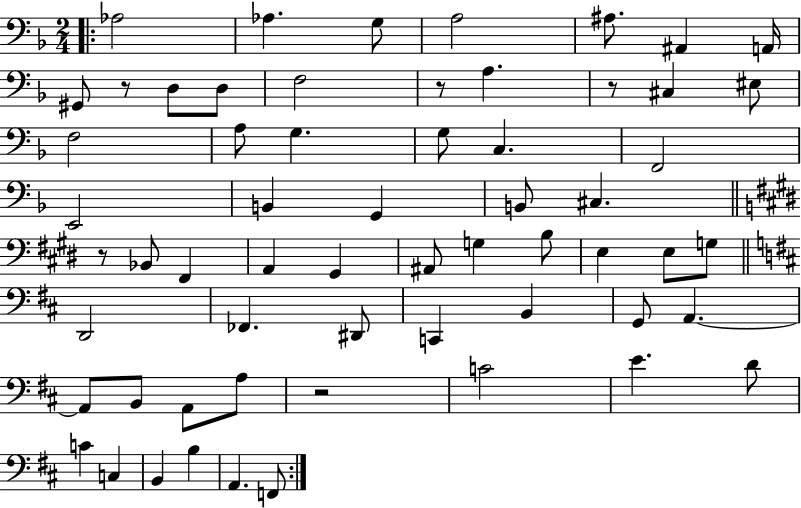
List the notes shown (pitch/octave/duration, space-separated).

Ab3/h Ab3/q. G3/e A3/h A#3/e. A#2/q A2/s G#2/e R/e D3/e D3/e F3/h R/e A3/q. R/e C#3/q E#3/e F3/h A3/e G3/q. G3/e C3/q. F2/h E2/h B2/q G2/q B2/e C#3/q. R/e Bb2/e F#2/q A2/q G#2/q A#2/e G3/q B3/e E3/q E3/e G3/e D2/h Fb2/q. D#2/e C2/q B2/q G2/e A2/q. A2/e B2/e A2/e A3/e R/h C4/h E4/q. D4/e C4/q C3/q B2/q B3/q A2/q. F2/e